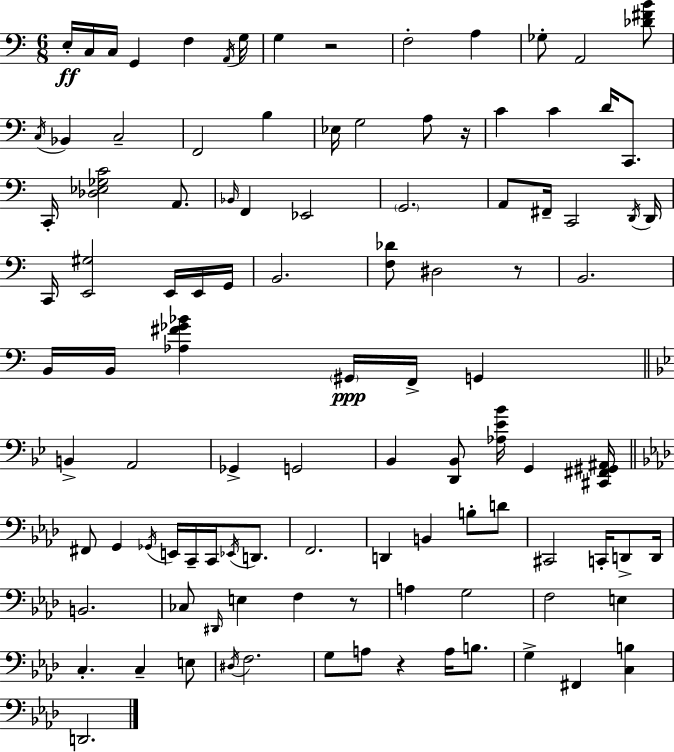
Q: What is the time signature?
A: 6/8